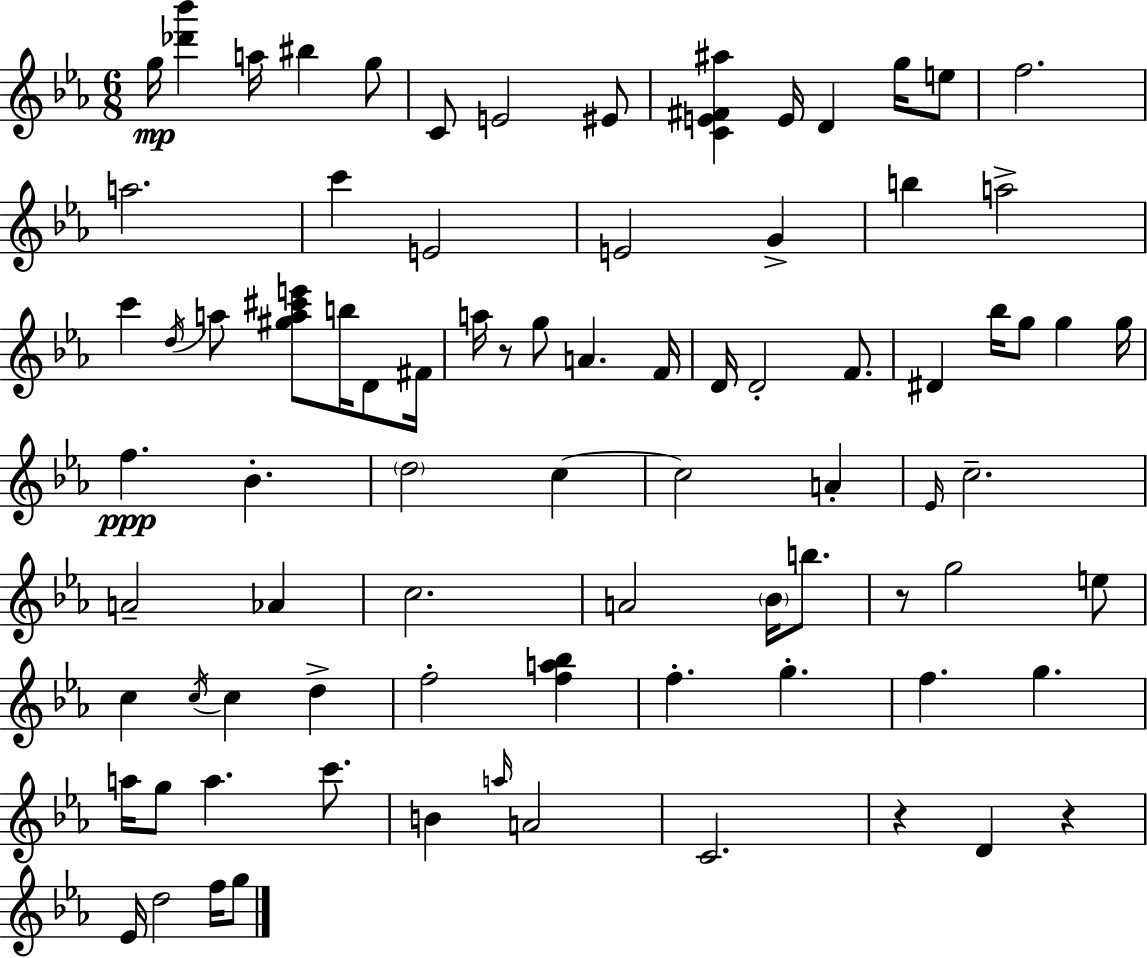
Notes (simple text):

G5/s [Db6,Bb6]/q A5/s B#5/q G5/e C4/e E4/h E#4/e [C4,E4,F#4,A#5]/q E4/s D4/q G5/s E5/e F5/h. A5/h. C6/q E4/h E4/h G4/q B5/q A5/h C6/q {D5/s} A5/e [G#5,A5,C#6,E6]/e B5/s D4/e F#4/s A5/s R/e G5/e A4/q. F4/s D4/s D4/h F4/e. D#4/q Bb5/s G5/e G5/q G5/s F5/q. Bb4/q. D5/h C5/q C5/h A4/q {Eb4/s} C5/h. A4/h Ab4/q C5/h. A4/h Bb4/s B5/e. R/e G5/h E5/e C5/q {C5/s} C5/q D5/q F5/h [F5,A5,Bb5]/q F5/q. G5/q. F5/q. G5/q. A5/s G5/e A5/q. C6/e. B4/q {A5/s} A4/h C4/h. R/q D4/q R/q Eb4/s D5/h F5/s G5/e